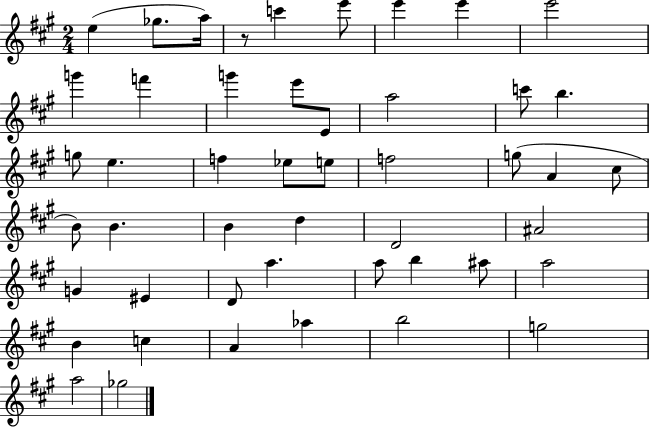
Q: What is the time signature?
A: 2/4